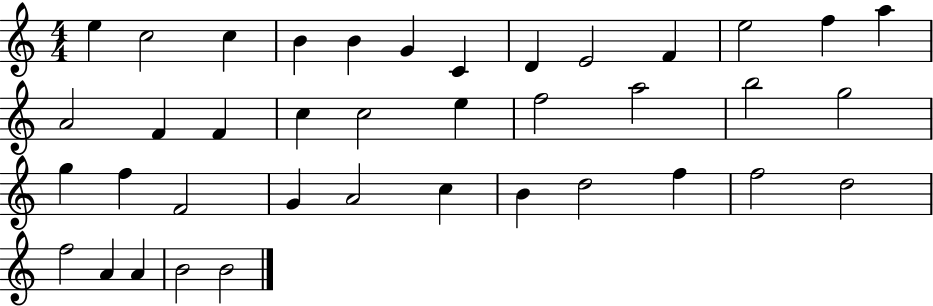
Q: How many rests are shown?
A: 0